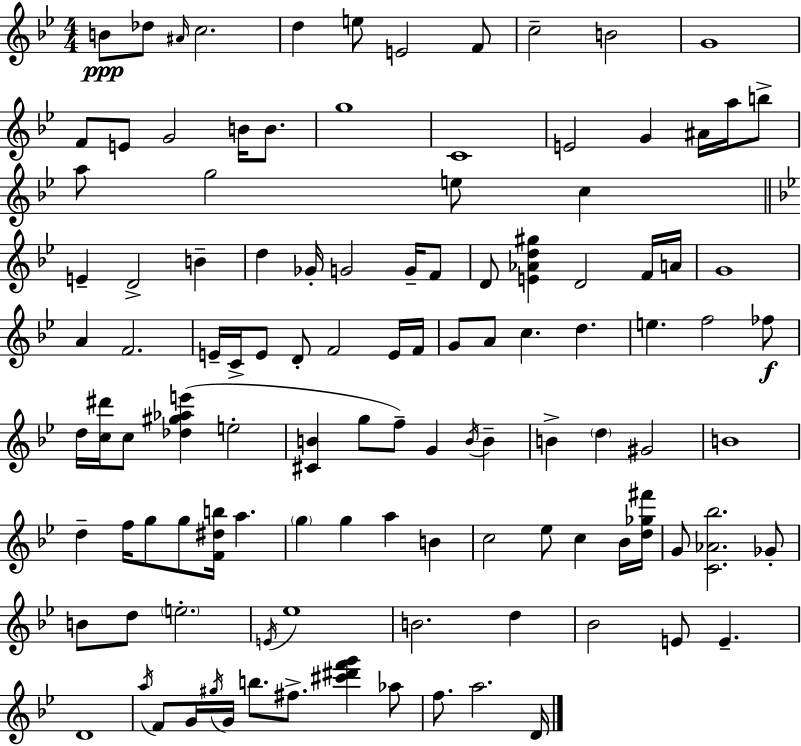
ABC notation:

X:1
T:
M:4/4
L:1/8
K:Gm
!ppp!=B _d {^A/2} c6 | d2 =e =E4 F | !tenuto!c4 =B4 | G8 |
F =E G4 =B/2 =B3/2 | g8 | C8 | =E4 G2 ^A/2 =a/2 !accent!=b |
a g4 =e c2 ||
K:Gm
!tenuto!=E2 !accent!D4 !tenuto!=B2 | d2 ._G/2 =G4 !tenuto!=G/2 F | D [=E_Ad^g]2 D4 F/2 =A/2 | G8 |
A2 F6 | !tenuto!=E/2 !accent!C/2 =E .D F4 =E/2 F/2 | G A c3 d3 | =e3 f4 !f!_f |
d/2 [c^d']/2 c ([_d^g_a=e']2 .=e4 | [^C=B]2 g !tenuto!f) G2 {/=B/2} !tenuto!=B2 | !accent!=B2 d2 ^G4 | =B8 |
!tenuto!d2 f/2 g g [F^d=b]/2 a3 | g2 g2 a2 =B2 | c4 e c2 B/2 [d_g^f']/2 | G [C_Ab]6 ._G |
=B d .=e6 | {/=E/2} _e8 | =B6 d2 | B4 =E !tenuto!=E3 |
D8 | {/a/2} F G/2 {/^g/2} =G/2 =b3/2 !accent!^f3/2 [^c'^d'=f'=g']2 _a | f3/2 a6 D/2 |]